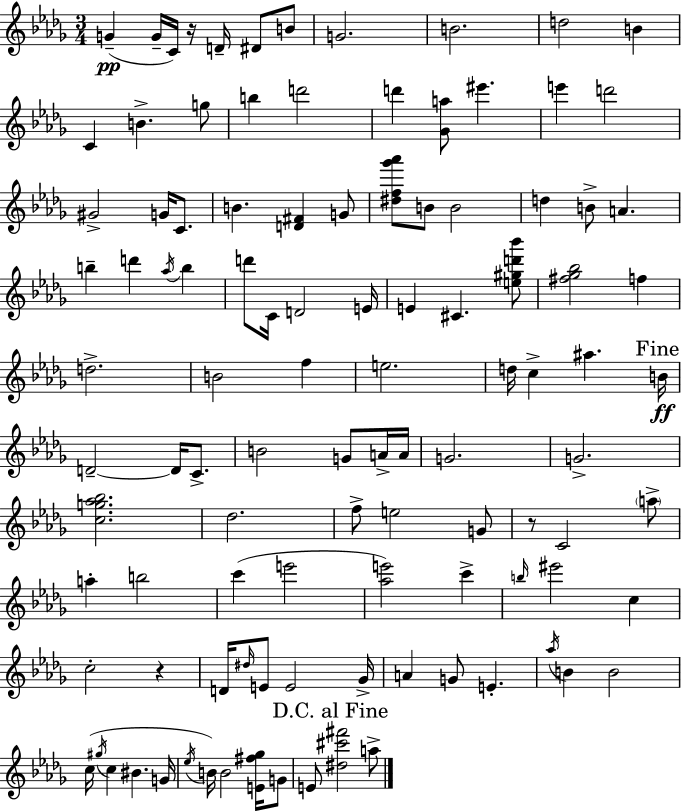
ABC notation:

X:1
T:
M:3/4
L:1/8
K:Bbm
(!pp!!tenuto!=G2 !tenuto!=G/2 C/2) z/2 !tenuto!=D/2 ^D =B | =G6 | =B6 | =d4 =B2 |
C2 !accent!=B3 =g | =b2 =d'4 | =d'2 [G=a] ^e'3 | =e'2 =d'4 |
!accent!^G4 =G/2 C3/2 | =B3 [=D^F]2 =G | [^dfg'a'] =B =B4 | =d2 !accent!=B =A3 |
!tenuto!=b2 =d'2 {/a/2} =b2 | =d' C/2 =D4 =E/2 | =E2 ^C3 [=e^g=d'b'] | [^fgb]4 =f2 |
!accent!=d6 | =B4 f2 | =e6 | =d/2 !accent!c2 ^a3 !ff!=B/2 "^Fine"|
!tenuto!=D4- =D/2 !accent!C3/2 | =B4 =G !accent!=A/2 =A/2 | =G6 | !accent!=G6 |
[c=gab]6 | d6 | !accent!f =e4 =G | z C4 !accent!=a |
.=a2 =b4 | (c'2 =e'4 | [a=e']4) !accent!c'2 | {=b/2} ^e'4 c2 |
.c4 z2 | =D/2 {^d/2} =E =E4 !accent!G/2 | =A2 =G .=E3 | {/a/2} =B2 =B4 |
(c/2 {/^g/2} c2 ^B3 =G/2 | {/e/2} =B/2) =B4 [=E^fg]/2 =G | =E [^d^c'^f']4 !accent!=a "^D.C. al Fine"|]